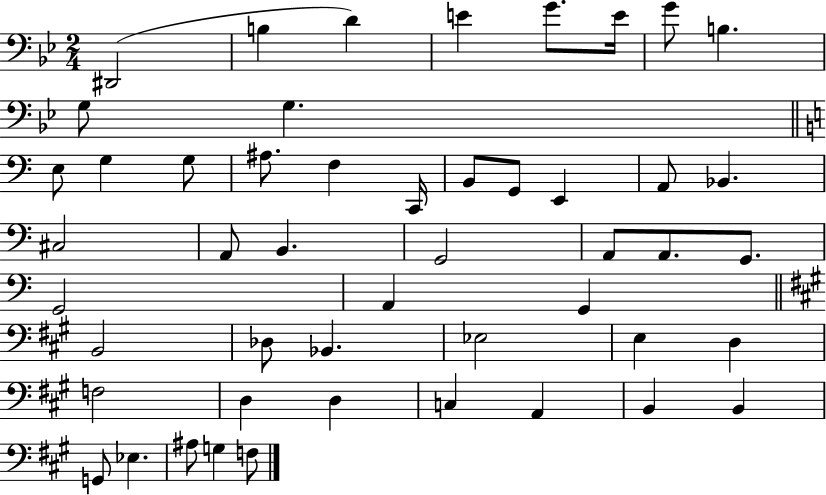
X:1
T:
M:2/4
L:1/8
K:Bb clef=bass
(^D,,4 | =B,2 D2) | =E2 G3/2 =E/2 | G =B,3 |
G, G,3 ||
K:Am clef=bass
E, G,2 G, | ^A,3/2 F,2 C,,/2 | B,, G,, E,,2 | A,, _B,,3 |
^C,4 | A,, B,,3 | G,,4 | A,, A,,3/2 G,,3/2 |
G,,4 | A,,2 G,,2 ||
K:A clef=bass
B,,4 | _D, _B,,3 | _E,4 | E,2 D,2 |
=F,4 | D,2 D,2 | =C,2 A,,2 | B,,2 B,,2 |
=G,, _E,3 | ^A, =G,2 =F, |]